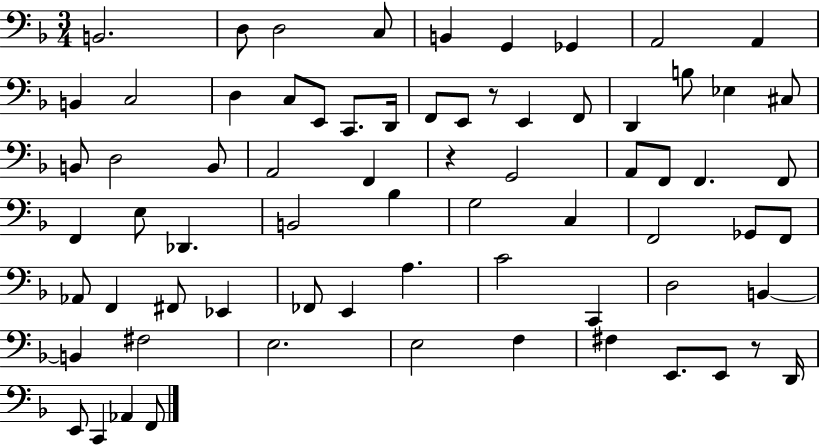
X:1
T:
M:3/4
L:1/8
K:F clef=bass
=B,,6 | D, D,4 C, | =B,,2 G,,2 _G,,2 | A,,4 A,,2 |
=B,,2 C,4 | D,2 C, E,, C,,3/2 D,,/2 | F,, E,, z E,,2 F,, | D,,2 =B, _E,2 ^C, |
=B,, D,4 =B,, | A,,4 F,,2 | z2 G,,4 | A,, F,, F,,3 F,, |
F,,2 E, _D,,3 | =B,,4 _B,2 | G,4 C,2 | F,,4 _G,, F,, |
_A,, F,,2 ^F,, _E,,2 | _F,, E,,2 A,3 | C4 C,,2 | D,4 =B,,2- |
=B,,2 ^F,4 | E,6 | E,4 F,2 | ^F,2 E,,3/2 E,, z D,,/2 |
E,, C,,2 _A,,2 F,, |]